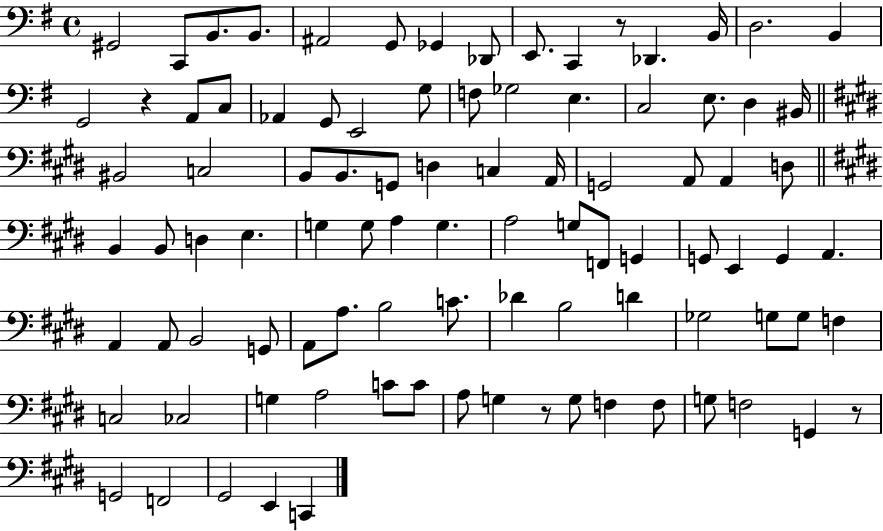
X:1
T:
M:C
L:1/8
K:G clef=bass
^G,,4 C,, B,,3/2 B,,3/2 | ^A,,4 G,, _G,,2 _D,, | E,,3/2 C,,2 z _D,,3 B,,/2 | D,6 B,,2 |
G,,4 z2 A,, C, | _A,,2 G,, E,,4 G, | =F, _G,4 E,3 | C,4 E,3/2 D,2 ^B,,/2 ||
K:E clef=bass
^B,,4 =C,4 | B,, B,,3/2 =G,, =D,2 =C,2 A,,/2 | =G,,4 A,, A,,2 =D, ||
K:E clef=bass
B,,2 B,, =D,2 E,3 | =G,2 =G, A,2 =G,3 | A,4 =G, =F,, =G,,2 | =G,, E,,2 =G,,2 A,,3 |
A,,2 A,, B,,4 =G,, | A,, A,3/2 B,4 =C3/2 | _D2 B,4 =D2 | _G,4 =G, =G, =F,2 |
=C,4 _C,4 | =G,2 A,4 =C =C | A, =G,2 z =G, =F,2 =F, | =G, =F,4 =G,,2 z |
=G,,4 =F,,4 | G,,4 E,,2 =C,,2 |]